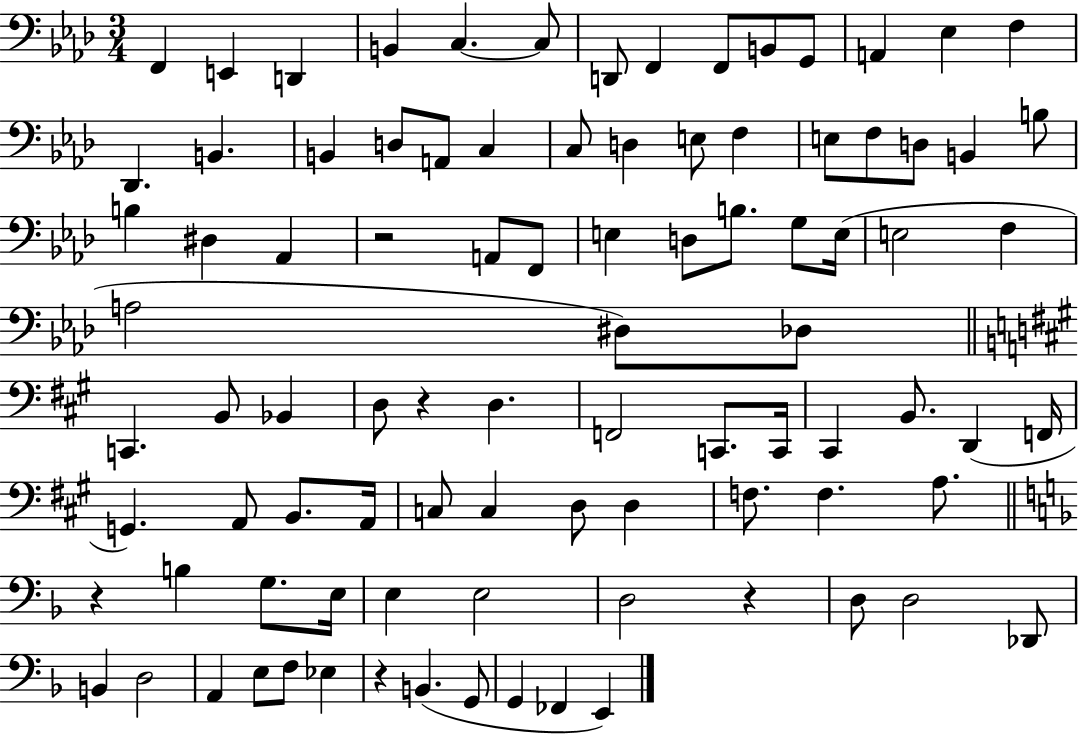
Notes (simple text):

F2/q E2/q D2/q B2/q C3/q. C3/e D2/e F2/q F2/e B2/e G2/e A2/q Eb3/q F3/q Db2/q. B2/q. B2/q D3/e A2/e C3/q C3/e D3/q E3/e F3/q E3/e F3/e D3/e B2/q B3/e B3/q D#3/q Ab2/q R/h A2/e F2/e E3/q D3/e B3/e. G3/e E3/s E3/h F3/q A3/h D#3/e Db3/e C2/q. B2/e Bb2/q D3/e R/q D3/q. F2/h C2/e. C2/s C#2/q B2/e. D2/q F2/s G2/q. A2/e B2/e. A2/s C3/e C3/q D3/e D3/q F3/e. F3/q. A3/e. R/q B3/q G3/e. E3/s E3/q E3/h D3/h R/q D3/e D3/h Db2/e B2/q D3/h A2/q E3/e F3/e Eb3/q R/q B2/q. G2/e G2/q Fb2/q E2/q